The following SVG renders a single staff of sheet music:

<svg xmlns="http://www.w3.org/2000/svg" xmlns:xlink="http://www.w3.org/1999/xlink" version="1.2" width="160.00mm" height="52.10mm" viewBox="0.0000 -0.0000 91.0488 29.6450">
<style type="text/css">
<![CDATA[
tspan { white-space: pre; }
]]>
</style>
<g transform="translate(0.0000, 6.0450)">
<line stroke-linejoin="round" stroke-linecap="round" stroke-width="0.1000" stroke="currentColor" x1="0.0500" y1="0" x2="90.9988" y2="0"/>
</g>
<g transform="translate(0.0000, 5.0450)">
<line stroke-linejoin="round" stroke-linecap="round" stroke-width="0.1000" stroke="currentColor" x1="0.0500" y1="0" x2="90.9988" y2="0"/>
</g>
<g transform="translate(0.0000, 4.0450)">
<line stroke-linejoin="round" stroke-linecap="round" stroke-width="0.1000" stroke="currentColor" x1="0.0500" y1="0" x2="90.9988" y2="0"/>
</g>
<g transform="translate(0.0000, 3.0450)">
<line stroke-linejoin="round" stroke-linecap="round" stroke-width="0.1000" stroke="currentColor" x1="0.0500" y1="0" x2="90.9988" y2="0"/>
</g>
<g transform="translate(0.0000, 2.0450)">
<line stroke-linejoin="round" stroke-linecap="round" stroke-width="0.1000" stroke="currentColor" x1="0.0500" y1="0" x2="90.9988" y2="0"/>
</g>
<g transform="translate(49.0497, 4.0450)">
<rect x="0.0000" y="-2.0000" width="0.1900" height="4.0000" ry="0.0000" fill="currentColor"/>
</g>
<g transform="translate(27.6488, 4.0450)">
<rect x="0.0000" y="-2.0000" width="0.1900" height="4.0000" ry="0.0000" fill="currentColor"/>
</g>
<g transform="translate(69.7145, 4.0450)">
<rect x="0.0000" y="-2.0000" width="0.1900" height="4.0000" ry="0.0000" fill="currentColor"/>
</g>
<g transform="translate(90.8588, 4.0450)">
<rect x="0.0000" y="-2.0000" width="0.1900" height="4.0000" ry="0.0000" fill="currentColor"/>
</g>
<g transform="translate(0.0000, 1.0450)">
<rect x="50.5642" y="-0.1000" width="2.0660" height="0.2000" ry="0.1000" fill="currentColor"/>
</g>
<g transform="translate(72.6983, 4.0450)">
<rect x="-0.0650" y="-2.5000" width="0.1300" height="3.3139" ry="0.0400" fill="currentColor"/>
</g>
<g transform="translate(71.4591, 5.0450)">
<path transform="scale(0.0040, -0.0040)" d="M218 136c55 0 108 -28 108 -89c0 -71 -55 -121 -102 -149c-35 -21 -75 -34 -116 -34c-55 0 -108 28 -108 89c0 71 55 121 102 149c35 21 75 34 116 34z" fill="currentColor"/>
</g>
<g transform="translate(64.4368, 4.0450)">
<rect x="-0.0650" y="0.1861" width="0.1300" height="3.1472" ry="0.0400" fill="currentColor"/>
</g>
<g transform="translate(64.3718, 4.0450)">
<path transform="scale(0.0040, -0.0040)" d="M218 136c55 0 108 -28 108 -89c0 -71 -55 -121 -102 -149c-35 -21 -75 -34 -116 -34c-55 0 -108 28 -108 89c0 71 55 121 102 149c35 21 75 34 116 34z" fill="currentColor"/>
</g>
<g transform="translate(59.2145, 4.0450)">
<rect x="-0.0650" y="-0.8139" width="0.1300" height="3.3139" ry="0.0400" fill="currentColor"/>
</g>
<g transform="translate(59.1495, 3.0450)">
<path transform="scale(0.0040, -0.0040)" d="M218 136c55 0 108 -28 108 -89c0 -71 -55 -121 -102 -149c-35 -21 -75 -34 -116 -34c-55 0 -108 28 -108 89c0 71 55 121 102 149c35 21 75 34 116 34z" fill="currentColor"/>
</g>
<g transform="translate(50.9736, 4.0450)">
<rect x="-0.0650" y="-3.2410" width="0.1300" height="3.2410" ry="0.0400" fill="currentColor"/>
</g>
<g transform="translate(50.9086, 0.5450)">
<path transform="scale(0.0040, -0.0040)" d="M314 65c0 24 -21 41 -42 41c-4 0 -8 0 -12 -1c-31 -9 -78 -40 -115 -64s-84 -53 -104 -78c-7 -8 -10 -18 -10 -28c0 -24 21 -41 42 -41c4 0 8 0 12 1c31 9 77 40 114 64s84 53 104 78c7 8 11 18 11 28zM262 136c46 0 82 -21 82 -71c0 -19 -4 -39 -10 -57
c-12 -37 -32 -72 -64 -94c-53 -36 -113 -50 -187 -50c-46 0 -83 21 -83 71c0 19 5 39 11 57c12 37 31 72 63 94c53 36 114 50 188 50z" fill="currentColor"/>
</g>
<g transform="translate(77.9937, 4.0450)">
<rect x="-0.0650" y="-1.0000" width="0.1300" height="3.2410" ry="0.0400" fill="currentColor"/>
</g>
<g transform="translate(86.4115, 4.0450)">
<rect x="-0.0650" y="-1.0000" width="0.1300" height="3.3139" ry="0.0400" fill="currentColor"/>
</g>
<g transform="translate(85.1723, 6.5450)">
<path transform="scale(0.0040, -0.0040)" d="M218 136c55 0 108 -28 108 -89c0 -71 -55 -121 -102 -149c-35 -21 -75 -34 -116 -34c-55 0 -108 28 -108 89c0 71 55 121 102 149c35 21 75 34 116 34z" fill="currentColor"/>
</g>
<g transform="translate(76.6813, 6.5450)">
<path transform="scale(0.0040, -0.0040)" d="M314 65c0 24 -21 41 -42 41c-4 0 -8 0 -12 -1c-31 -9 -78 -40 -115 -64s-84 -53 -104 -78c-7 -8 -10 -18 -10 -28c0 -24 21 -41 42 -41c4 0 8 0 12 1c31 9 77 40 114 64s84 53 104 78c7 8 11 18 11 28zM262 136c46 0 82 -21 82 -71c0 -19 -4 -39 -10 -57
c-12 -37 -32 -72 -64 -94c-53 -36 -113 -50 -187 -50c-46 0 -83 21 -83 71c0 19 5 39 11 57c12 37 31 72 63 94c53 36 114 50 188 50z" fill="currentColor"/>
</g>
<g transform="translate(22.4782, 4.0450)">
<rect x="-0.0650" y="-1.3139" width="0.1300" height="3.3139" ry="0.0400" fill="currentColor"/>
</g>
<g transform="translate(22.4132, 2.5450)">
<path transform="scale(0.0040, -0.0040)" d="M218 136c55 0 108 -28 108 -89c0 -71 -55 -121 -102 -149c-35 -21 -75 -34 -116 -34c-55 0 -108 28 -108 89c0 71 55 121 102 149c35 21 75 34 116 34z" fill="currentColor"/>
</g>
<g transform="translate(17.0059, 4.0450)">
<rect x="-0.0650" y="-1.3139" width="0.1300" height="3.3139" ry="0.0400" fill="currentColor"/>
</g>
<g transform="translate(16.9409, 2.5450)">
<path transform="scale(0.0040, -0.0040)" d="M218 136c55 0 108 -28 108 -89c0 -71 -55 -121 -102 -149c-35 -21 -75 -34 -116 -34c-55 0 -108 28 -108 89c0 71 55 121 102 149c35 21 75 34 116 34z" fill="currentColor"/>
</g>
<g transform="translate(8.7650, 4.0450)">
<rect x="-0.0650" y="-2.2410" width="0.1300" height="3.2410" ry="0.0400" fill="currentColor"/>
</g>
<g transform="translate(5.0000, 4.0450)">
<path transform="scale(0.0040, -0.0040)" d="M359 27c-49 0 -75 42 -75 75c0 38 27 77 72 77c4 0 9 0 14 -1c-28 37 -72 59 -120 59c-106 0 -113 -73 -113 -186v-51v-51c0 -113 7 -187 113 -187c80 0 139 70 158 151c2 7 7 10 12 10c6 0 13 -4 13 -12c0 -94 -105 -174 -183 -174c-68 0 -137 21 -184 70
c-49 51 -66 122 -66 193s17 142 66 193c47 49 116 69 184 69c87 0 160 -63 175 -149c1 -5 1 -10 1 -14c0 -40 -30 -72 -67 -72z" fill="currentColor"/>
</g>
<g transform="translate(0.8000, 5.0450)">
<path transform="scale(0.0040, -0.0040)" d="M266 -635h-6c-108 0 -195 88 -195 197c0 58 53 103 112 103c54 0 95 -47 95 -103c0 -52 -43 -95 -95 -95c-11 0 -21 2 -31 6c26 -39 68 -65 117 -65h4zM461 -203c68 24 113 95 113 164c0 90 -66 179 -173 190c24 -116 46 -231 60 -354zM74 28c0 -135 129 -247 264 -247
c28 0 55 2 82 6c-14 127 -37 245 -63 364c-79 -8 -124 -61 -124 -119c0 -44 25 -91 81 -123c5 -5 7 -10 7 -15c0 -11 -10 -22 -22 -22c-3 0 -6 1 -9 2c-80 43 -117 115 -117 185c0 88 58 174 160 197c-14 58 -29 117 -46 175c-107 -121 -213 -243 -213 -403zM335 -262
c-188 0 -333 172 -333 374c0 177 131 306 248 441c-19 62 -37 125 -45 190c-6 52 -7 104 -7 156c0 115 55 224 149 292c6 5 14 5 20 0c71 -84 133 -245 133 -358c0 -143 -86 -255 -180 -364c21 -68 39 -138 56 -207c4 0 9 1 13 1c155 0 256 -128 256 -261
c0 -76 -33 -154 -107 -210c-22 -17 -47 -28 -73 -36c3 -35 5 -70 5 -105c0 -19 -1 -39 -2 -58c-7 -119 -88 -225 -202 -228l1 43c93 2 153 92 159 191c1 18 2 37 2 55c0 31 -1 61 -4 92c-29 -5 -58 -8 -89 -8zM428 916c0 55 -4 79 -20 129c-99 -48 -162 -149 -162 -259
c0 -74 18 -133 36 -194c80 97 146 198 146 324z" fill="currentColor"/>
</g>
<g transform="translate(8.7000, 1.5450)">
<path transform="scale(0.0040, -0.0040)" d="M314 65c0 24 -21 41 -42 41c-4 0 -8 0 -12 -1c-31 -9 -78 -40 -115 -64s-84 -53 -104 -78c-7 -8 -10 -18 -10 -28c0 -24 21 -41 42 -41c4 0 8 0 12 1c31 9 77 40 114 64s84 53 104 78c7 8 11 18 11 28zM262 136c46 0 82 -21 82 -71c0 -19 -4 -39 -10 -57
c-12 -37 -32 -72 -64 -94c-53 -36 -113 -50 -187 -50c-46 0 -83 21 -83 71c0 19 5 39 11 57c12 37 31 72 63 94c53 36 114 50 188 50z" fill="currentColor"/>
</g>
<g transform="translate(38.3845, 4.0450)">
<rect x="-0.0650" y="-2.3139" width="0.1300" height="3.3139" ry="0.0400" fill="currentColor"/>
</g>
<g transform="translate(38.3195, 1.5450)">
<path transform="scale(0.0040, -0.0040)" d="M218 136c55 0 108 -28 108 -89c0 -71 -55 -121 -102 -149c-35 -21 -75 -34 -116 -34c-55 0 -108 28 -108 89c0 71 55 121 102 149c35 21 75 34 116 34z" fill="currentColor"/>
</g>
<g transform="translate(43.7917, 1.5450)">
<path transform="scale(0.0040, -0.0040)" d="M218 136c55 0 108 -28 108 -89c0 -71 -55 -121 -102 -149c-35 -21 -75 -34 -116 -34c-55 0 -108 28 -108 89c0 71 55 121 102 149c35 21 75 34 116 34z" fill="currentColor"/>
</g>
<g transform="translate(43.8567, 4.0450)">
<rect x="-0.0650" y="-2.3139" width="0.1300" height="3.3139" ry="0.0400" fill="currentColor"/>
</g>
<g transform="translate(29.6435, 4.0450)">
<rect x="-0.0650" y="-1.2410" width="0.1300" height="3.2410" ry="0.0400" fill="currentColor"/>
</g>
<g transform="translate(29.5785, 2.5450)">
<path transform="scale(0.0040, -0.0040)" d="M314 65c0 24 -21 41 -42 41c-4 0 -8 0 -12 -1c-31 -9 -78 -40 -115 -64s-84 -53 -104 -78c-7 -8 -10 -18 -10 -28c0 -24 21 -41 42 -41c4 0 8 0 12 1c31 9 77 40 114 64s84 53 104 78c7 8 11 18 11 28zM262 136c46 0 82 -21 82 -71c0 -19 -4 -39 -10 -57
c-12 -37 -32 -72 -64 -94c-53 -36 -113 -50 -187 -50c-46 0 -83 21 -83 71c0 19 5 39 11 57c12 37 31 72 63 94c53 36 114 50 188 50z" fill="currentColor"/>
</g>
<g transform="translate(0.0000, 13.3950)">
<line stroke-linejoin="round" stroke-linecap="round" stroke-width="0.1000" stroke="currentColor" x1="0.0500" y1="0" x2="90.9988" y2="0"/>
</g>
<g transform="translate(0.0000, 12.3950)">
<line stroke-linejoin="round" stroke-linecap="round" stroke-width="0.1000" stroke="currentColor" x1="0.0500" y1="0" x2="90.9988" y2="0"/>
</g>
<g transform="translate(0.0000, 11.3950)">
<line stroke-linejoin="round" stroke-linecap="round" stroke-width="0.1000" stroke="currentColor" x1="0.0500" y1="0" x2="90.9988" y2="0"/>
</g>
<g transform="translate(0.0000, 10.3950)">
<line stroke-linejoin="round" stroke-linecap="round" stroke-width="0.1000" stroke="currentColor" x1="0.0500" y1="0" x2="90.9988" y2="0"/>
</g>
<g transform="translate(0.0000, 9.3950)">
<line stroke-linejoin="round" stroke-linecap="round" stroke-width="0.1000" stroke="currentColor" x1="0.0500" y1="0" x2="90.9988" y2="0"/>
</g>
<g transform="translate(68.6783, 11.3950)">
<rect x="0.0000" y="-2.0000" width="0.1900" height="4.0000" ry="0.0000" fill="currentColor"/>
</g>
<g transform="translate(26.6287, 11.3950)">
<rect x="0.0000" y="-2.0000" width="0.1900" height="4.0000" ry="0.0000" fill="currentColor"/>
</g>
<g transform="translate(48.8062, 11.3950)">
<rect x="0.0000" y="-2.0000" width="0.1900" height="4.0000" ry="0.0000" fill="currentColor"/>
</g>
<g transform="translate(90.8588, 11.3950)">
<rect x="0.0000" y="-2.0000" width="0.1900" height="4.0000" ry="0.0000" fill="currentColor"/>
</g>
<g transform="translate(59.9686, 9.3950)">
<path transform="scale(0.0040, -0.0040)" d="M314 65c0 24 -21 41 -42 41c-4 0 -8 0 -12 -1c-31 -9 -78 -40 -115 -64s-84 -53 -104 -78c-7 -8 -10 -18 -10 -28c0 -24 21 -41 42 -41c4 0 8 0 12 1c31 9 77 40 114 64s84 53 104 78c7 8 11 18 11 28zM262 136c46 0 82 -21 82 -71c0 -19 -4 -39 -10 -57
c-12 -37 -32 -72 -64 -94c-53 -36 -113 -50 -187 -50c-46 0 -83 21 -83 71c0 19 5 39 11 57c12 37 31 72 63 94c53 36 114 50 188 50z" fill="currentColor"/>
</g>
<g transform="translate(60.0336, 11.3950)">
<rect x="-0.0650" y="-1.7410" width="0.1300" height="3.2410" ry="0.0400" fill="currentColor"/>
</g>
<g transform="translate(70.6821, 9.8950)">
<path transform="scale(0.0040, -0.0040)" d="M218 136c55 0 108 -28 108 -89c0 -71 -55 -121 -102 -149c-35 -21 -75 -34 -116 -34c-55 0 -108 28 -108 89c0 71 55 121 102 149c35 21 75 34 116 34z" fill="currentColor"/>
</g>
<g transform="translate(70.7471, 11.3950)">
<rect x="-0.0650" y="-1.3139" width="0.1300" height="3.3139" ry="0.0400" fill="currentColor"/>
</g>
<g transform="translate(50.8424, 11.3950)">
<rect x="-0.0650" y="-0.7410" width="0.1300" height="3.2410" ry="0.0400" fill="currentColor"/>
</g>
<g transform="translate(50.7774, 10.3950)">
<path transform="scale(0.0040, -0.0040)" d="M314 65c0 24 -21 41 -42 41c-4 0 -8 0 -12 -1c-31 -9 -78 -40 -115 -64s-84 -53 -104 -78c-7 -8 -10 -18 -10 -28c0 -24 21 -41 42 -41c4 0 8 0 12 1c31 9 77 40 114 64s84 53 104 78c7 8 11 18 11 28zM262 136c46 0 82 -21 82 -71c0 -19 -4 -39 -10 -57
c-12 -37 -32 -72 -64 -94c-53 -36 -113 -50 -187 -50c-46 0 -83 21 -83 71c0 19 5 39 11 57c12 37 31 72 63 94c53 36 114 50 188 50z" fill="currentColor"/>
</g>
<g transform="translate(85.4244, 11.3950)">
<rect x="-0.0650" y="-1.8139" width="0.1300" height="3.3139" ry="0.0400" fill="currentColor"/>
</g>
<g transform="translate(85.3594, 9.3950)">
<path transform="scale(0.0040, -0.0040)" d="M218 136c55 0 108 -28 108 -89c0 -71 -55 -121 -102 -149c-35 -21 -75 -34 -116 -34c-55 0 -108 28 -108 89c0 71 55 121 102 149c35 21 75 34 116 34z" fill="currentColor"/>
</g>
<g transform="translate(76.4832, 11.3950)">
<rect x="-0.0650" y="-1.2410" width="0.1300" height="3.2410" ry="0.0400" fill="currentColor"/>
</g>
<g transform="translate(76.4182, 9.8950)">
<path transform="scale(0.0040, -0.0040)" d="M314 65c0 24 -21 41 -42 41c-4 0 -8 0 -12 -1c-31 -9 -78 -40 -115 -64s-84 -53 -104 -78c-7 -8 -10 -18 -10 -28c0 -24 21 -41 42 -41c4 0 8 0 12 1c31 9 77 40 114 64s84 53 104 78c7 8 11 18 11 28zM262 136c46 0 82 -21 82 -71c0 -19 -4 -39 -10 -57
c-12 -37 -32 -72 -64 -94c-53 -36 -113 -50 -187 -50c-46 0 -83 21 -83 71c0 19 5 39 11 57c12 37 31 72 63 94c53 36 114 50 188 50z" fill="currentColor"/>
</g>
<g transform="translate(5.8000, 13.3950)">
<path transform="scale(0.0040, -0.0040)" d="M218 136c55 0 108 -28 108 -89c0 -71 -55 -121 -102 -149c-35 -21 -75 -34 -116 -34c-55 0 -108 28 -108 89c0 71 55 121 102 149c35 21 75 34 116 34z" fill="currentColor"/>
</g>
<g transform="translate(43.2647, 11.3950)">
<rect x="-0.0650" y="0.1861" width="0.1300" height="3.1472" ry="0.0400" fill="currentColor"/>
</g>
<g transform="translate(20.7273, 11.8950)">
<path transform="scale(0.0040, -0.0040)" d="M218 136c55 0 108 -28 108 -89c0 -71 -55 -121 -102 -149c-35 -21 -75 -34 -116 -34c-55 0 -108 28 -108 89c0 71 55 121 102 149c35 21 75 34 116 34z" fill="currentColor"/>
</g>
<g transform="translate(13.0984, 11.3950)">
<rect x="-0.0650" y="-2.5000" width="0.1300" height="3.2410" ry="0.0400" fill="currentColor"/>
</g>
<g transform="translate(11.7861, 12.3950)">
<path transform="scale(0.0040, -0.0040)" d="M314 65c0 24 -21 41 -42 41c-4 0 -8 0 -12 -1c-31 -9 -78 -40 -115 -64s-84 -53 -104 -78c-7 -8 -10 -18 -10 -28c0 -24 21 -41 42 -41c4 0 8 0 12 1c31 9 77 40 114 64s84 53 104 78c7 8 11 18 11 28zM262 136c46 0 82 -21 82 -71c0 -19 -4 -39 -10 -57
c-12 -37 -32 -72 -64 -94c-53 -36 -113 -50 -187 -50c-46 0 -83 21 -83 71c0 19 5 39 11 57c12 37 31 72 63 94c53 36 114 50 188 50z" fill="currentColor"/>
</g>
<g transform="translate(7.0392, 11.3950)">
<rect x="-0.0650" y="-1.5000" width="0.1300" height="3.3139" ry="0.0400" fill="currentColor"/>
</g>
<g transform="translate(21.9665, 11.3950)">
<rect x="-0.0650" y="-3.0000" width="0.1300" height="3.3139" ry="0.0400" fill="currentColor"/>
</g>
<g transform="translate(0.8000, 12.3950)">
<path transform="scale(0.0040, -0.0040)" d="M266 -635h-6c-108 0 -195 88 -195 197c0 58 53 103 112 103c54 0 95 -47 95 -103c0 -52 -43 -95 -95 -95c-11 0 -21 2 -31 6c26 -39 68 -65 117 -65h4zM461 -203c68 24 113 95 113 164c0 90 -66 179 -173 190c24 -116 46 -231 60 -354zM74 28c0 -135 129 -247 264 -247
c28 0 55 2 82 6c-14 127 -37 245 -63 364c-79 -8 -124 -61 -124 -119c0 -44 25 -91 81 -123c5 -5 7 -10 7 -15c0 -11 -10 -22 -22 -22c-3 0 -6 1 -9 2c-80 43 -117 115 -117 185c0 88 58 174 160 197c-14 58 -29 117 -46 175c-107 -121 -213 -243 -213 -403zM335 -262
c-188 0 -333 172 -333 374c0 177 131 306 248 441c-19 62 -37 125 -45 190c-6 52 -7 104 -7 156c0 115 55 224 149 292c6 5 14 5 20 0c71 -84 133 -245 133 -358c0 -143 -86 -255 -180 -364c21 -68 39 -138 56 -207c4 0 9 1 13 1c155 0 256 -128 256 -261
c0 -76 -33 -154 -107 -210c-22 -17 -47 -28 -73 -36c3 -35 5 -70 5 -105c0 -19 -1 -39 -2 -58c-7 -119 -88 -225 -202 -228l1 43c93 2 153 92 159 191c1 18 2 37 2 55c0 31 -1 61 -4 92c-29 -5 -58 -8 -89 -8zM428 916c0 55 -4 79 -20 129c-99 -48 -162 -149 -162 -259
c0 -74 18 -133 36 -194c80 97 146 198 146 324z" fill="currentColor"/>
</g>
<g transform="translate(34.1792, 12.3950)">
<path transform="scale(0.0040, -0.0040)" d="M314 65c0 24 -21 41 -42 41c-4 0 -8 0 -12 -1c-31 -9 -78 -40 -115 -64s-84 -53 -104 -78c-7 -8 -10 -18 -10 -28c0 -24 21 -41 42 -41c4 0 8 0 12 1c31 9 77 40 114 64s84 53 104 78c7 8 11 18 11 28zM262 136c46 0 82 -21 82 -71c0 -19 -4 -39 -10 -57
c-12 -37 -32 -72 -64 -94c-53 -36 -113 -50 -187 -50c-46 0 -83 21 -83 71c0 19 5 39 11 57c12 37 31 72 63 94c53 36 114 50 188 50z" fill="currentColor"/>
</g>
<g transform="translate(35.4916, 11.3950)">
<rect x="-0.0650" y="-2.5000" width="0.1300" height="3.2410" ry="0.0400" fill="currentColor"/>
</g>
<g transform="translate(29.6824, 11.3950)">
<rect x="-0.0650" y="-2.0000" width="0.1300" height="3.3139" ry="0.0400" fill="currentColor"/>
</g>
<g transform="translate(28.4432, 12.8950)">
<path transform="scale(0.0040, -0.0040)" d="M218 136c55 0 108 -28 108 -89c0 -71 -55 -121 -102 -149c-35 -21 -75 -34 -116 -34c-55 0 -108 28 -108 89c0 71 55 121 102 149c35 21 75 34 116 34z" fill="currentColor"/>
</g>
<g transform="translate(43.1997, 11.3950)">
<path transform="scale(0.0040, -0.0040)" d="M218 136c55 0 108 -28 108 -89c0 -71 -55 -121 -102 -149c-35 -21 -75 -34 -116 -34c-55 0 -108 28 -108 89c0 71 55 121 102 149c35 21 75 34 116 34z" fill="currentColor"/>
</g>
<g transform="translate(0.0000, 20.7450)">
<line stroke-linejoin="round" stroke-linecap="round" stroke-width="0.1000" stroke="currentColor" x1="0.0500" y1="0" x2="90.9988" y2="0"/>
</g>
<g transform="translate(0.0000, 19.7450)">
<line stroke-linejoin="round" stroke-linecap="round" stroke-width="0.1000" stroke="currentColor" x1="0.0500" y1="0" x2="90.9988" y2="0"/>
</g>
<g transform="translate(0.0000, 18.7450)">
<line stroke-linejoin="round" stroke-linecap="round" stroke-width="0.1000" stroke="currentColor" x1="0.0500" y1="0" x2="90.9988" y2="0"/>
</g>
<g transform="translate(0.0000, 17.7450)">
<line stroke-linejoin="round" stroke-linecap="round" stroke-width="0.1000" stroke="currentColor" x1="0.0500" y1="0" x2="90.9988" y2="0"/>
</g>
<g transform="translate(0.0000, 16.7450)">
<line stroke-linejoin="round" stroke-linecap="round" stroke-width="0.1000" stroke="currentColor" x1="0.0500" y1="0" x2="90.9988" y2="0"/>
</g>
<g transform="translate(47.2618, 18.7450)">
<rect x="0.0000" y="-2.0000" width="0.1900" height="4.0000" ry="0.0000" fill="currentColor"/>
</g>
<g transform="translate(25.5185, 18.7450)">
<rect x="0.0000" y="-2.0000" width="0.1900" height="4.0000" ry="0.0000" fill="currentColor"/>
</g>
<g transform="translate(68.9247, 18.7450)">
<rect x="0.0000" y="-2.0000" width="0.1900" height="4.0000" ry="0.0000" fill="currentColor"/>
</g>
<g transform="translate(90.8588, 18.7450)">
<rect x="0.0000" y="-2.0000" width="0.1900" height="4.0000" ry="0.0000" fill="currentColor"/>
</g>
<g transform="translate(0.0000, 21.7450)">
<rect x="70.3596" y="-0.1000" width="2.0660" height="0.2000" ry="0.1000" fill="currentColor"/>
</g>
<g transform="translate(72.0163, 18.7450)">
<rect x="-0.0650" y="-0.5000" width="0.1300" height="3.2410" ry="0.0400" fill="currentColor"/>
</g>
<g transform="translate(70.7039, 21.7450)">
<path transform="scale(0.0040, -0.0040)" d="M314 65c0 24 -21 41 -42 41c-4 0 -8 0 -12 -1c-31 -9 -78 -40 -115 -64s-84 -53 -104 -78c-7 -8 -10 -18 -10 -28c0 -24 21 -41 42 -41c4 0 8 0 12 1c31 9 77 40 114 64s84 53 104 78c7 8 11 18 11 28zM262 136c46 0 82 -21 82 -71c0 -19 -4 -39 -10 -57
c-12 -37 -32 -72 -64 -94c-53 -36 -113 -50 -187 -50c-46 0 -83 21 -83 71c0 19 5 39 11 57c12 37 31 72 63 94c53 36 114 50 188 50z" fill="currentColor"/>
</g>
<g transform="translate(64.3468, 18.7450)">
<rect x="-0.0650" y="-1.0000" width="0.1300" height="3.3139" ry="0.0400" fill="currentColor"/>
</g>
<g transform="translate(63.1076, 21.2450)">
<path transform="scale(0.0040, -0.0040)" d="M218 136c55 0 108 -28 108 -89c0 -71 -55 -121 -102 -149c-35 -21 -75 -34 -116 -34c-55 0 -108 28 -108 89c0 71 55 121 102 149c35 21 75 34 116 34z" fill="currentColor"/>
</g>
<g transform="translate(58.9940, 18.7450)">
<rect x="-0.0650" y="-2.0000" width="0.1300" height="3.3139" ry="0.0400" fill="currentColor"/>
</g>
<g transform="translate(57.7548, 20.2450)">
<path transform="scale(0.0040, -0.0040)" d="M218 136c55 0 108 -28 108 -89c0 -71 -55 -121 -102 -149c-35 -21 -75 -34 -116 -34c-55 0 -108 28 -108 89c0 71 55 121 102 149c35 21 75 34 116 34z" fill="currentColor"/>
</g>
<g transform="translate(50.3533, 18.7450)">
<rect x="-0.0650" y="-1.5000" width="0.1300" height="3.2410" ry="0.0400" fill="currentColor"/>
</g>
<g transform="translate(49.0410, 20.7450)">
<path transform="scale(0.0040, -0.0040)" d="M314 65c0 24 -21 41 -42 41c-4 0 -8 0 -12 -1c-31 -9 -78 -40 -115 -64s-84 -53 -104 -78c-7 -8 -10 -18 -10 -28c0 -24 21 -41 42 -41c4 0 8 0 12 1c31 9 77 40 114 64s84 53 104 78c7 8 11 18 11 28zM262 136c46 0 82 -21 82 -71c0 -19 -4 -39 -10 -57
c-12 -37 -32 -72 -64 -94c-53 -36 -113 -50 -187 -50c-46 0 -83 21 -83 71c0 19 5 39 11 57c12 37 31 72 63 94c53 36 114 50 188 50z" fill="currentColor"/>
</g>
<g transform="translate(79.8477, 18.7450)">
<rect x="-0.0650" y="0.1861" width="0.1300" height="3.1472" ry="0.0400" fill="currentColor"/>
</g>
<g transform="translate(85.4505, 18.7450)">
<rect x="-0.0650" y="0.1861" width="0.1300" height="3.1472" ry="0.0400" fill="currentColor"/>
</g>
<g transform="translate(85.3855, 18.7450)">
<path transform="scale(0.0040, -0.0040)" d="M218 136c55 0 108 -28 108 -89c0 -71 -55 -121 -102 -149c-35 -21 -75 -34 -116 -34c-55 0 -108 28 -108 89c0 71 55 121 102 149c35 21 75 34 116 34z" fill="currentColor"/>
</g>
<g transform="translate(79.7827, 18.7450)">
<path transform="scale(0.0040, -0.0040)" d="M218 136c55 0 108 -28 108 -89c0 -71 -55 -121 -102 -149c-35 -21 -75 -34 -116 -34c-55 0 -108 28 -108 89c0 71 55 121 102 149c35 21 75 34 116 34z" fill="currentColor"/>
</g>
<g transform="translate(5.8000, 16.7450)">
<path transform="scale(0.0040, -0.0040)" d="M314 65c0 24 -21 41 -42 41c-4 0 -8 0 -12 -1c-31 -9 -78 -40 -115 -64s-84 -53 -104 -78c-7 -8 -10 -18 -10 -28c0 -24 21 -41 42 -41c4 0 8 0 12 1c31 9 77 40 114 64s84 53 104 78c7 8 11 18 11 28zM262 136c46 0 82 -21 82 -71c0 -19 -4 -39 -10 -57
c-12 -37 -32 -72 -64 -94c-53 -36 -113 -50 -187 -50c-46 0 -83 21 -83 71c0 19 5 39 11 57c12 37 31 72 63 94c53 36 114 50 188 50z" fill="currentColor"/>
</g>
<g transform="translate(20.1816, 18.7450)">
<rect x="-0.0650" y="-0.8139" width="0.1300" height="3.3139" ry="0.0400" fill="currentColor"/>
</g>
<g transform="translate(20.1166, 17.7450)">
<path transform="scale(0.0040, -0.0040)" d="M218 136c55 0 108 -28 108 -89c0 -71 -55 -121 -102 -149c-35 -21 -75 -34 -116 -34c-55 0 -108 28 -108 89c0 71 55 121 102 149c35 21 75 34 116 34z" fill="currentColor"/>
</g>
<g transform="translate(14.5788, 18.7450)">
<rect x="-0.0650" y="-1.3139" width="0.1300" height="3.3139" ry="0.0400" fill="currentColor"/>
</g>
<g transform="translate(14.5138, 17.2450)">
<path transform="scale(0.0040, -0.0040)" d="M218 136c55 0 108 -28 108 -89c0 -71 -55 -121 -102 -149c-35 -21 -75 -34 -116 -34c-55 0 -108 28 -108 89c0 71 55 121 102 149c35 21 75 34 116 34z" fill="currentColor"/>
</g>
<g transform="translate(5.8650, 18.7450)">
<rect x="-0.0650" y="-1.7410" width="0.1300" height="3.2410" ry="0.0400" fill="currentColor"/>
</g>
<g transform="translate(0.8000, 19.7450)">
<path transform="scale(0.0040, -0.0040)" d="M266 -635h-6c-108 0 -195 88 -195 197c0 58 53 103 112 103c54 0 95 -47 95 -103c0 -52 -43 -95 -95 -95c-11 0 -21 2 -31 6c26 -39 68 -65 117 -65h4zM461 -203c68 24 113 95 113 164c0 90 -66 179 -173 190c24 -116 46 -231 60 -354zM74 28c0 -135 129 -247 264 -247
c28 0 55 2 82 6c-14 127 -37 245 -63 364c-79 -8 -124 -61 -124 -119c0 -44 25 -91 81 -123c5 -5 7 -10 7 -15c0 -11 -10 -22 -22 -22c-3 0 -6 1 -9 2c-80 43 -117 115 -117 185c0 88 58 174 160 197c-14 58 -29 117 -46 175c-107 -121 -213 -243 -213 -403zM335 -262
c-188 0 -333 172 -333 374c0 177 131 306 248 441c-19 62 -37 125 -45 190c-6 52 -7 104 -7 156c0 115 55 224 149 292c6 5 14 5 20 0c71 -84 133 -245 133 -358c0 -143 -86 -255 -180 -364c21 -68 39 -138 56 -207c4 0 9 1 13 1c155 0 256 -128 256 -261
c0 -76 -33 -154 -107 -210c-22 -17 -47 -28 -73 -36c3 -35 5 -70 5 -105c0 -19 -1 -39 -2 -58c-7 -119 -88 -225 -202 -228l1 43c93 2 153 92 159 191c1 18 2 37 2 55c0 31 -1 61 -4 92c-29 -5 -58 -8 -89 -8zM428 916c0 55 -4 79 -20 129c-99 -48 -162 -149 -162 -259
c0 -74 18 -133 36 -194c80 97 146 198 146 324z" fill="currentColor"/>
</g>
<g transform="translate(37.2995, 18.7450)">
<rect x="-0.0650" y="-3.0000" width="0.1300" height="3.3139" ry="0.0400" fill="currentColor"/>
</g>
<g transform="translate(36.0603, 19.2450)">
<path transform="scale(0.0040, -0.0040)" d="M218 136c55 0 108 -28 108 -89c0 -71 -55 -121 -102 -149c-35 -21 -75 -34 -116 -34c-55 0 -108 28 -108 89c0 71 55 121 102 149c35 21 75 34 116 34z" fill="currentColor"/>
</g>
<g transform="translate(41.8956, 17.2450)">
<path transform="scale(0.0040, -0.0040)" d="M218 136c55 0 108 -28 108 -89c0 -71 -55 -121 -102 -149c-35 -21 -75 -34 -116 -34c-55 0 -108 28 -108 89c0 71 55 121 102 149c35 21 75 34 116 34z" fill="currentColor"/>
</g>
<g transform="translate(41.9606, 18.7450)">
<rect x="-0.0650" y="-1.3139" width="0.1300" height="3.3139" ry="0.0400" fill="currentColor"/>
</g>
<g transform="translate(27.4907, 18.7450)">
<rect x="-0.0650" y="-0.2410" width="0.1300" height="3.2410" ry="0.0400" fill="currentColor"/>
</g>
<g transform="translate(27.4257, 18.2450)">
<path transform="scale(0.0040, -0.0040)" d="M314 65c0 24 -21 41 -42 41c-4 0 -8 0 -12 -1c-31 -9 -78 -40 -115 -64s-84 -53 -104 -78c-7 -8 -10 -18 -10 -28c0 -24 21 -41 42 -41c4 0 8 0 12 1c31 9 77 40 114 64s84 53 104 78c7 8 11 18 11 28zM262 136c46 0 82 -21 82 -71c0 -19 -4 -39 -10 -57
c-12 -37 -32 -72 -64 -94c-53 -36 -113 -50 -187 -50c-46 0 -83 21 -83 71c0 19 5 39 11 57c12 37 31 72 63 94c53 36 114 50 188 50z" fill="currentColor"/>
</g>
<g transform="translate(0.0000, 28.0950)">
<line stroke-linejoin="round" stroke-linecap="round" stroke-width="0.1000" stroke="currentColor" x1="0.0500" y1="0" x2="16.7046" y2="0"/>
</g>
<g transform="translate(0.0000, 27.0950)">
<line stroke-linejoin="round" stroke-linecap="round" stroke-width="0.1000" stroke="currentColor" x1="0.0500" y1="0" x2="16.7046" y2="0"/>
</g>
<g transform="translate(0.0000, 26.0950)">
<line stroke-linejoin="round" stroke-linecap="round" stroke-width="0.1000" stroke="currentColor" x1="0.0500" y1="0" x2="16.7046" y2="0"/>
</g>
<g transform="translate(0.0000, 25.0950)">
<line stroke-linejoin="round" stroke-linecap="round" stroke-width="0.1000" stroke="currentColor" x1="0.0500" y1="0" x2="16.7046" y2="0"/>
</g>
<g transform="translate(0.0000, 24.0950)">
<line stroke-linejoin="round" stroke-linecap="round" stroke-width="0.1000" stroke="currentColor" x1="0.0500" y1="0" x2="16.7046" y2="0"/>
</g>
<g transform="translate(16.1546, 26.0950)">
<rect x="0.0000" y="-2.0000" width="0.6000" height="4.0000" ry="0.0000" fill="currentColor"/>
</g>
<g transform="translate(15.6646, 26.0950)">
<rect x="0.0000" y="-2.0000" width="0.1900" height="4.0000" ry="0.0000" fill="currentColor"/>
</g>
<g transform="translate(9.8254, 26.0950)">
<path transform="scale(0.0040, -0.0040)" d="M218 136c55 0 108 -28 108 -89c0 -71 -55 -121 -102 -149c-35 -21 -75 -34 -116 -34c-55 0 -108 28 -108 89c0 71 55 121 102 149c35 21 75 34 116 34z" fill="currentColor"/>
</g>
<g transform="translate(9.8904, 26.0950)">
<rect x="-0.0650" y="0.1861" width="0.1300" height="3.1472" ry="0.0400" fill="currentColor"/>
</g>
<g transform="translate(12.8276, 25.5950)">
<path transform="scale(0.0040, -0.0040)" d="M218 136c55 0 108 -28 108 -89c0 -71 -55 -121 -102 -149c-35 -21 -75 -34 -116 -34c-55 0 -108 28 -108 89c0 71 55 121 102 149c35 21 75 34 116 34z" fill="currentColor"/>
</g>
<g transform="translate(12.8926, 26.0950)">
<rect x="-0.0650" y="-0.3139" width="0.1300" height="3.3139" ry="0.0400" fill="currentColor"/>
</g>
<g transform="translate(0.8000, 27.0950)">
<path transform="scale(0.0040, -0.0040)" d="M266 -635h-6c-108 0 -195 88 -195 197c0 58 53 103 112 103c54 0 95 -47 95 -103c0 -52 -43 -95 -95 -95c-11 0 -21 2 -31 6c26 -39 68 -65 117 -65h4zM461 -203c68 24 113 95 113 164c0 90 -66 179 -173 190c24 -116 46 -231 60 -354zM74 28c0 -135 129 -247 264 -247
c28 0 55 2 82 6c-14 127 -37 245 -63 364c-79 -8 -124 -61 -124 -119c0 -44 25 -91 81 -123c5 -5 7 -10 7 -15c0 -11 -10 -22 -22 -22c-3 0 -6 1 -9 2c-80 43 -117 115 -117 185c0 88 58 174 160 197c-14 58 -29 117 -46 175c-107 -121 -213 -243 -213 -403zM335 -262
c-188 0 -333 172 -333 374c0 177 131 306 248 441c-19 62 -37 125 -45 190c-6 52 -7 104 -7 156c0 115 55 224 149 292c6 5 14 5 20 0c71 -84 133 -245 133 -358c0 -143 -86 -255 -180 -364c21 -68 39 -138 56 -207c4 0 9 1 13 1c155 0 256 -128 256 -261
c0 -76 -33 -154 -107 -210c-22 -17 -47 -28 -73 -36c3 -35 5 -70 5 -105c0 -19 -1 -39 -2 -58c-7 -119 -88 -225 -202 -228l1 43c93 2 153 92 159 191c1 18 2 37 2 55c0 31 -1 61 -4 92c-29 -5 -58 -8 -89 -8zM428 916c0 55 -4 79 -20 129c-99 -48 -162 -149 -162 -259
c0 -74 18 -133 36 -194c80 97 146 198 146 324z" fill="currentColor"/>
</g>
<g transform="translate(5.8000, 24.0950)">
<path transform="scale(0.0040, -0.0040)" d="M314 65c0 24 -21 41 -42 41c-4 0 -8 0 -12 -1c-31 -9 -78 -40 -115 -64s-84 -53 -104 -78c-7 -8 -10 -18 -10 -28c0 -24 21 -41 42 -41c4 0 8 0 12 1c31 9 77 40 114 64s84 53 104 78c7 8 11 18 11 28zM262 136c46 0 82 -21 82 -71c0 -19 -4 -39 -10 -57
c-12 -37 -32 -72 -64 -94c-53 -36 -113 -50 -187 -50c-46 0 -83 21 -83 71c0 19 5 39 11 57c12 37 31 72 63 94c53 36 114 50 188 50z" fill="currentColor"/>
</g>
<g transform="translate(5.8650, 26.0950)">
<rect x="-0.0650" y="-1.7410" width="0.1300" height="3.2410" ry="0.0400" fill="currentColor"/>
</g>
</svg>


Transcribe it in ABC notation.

X:1
T:
M:C
L:1/8
K:C
g4 e2 e2 | e4 g2 g2 | b4 d2 B2 | G2 D4 D2 |
E2 G4 A2 | F2 G4 B2 | d4 f4 | e2 e4 f2 |
f4 e2 d2 | c4 A2 e2 | E4 F2 D2 | C4 B2 B2 |
f4 B2 c2 |]